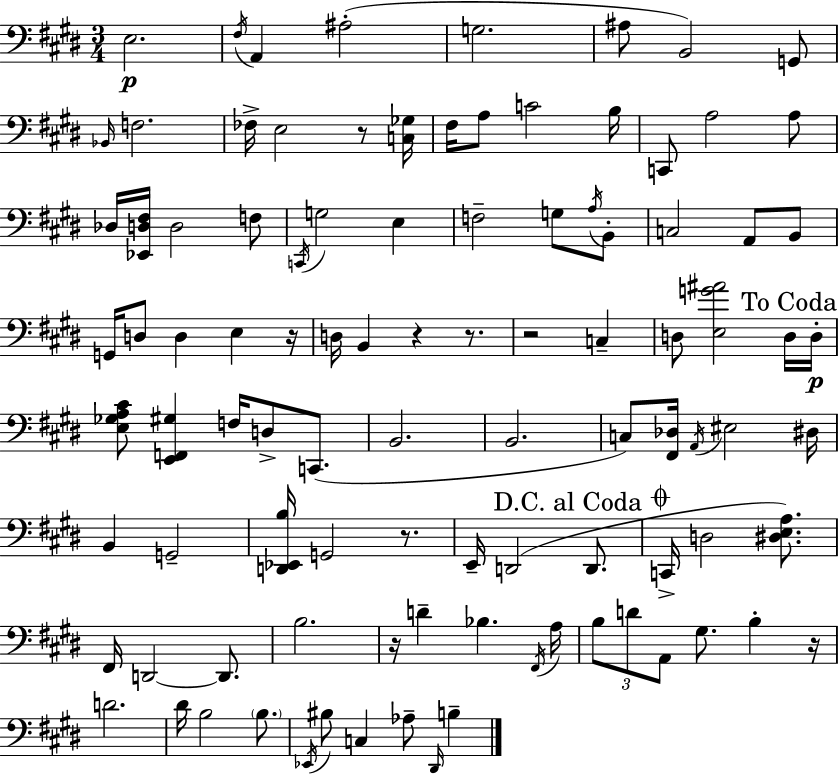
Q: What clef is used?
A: bass